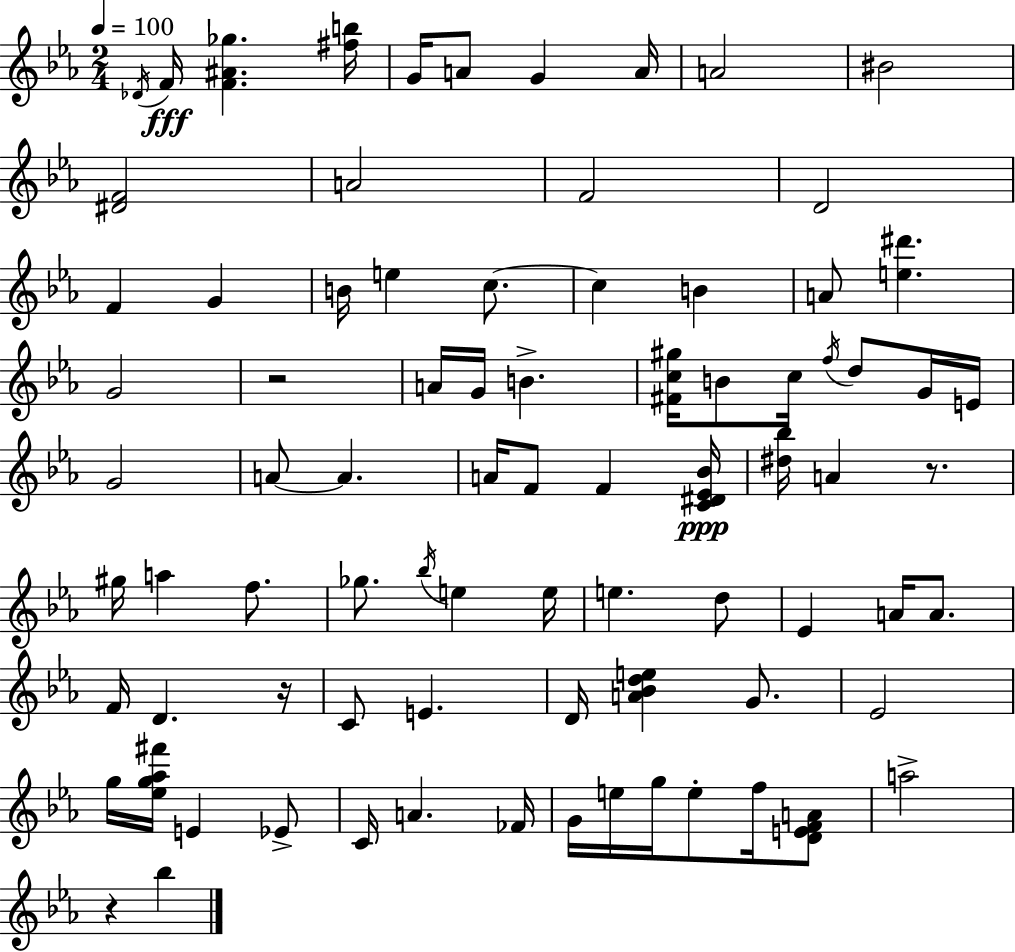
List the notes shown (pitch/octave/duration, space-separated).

{Db4/s} F4/s [F4,A#4,Gb5]/q. [F#5,B5]/s G4/s A4/e G4/q A4/s A4/h B#4/h [D#4,F4]/h A4/h F4/h D4/h F4/q G4/q B4/s E5/q C5/e. C5/q B4/q A4/e [E5,D#6]/q. G4/h R/h A4/s G4/s B4/q. [F#4,C5,G#5]/s B4/e C5/s {F5/s} D5/e G4/s E4/s G4/h A4/e A4/q. A4/s F4/e F4/q [C4,D#4,Eb4,Bb4]/s [D#5,Bb5]/s A4/q R/e. G#5/s A5/q F5/e. Gb5/e. {Bb5/s} E5/q E5/s E5/q. D5/e Eb4/q A4/s A4/e. F4/s D4/q. R/s C4/e E4/q. D4/s [A4,Bb4,D5,E5]/q G4/e. Eb4/h G5/s [Eb5,G5,Ab5,F#6]/s E4/q Eb4/e C4/s A4/q. Fb4/s G4/s E5/s G5/s E5/e F5/s [D4,E4,F4,A4]/e A5/h R/q Bb5/q